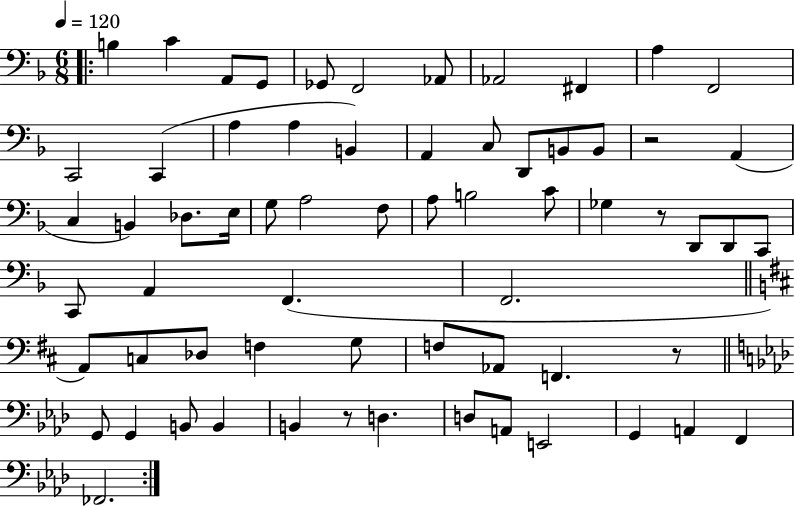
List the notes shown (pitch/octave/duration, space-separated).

B3/q C4/q A2/e G2/e Gb2/e F2/h Ab2/e Ab2/h F#2/q A3/q F2/h C2/h C2/q A3/q A3/q B2/q A2/q C3/e D2/e B2/e B2/e R/h A2/q C3/q B2/q Db3/e. E3/s G3/e A3/h F3/e A3/e B3/h C4/e Gb3/q R/e D2/e D2/e C2/e C2/e A2/q F2/q. F2/h. A2/e C3/e Db3/e F3/q G3/e F3/e Ab2/e F2/q. R/e G2/e G2/q B2/e B2/q B2/q R/e D3/q. D3/e A2/e E2/h G2/q A2/q F2/q Fb2/h.